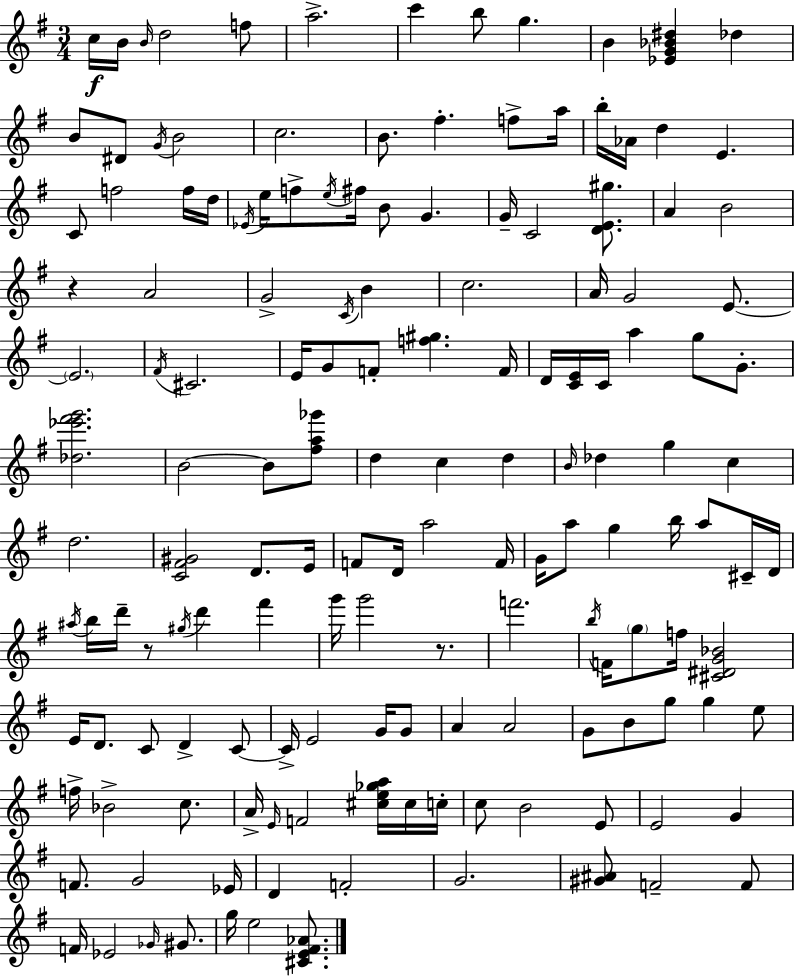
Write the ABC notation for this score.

X:1
T:
M:3/4
L:1/8
K:Em
!f!c/2 B/2 {B/2} d4 =f | !accent!a6 | c'2 b g3 | B2 [_EG_B^d]2 _d2 |
B ^D {/G/2} B4 | c6 | B3/2 .f3 !accent!=f a/2 | .b/2 _A/2 d2 E3 |
C =f4 =f/2 d/2 | {/_E/2} =e/2 !accent!=f {/=e/2} ^f/2 B G3 | !tenuto!G/2 C4 [DE^g]3/2 | A2 B4 |
z2 A4 | !accent!G4 {/C/2} B2 | c6 | A/2 G4 E3/2- |
E6 | {/F/2} ^C6 | E/2 G .=F [=f^g]3 =F/2 | D/2 [CE]/2 C/2 a2 g .G3/2 |
[_d_e'f'g']6 | B4- B [fa_g'] | d2 c2 d2 | {B/2} _d2 g2 c2 |
d6 | [CF^G]4 D3/2 E/2 | =F D/2 a4 =F/2 | G/2 a g2 b/2 a !tenuto!^C/2 D/2 |
{/^a/2} b/2 !tenuto!d'/2 z {/^g/2} d'2 f'2 | g'/2 g'4 z3/2 | =f'6 | {/b/2} =F/2 g =f/2 [^C^DG_B]4 |
E/2 D3/2 C !accent!D2 C- | !accent!C/2 E4 G/2 G | A2 A4 | G B g g2 e |
!accent!=f/2 !accent!_B4 c3/2 | !accent!A/2 {E/2} =F4 [^ce_ga]/2 ^c/2 .=c/2 | c B4 E | E4 G2 |
=F3/2 G4 _E/2 | D2 .=F4 | G6 | [^G^A] !tenuto!=F4 =F |
=F/2 _E4 {_G/2} ^G3/2 | g/2 e4 [^CEF_A]3/2 |]